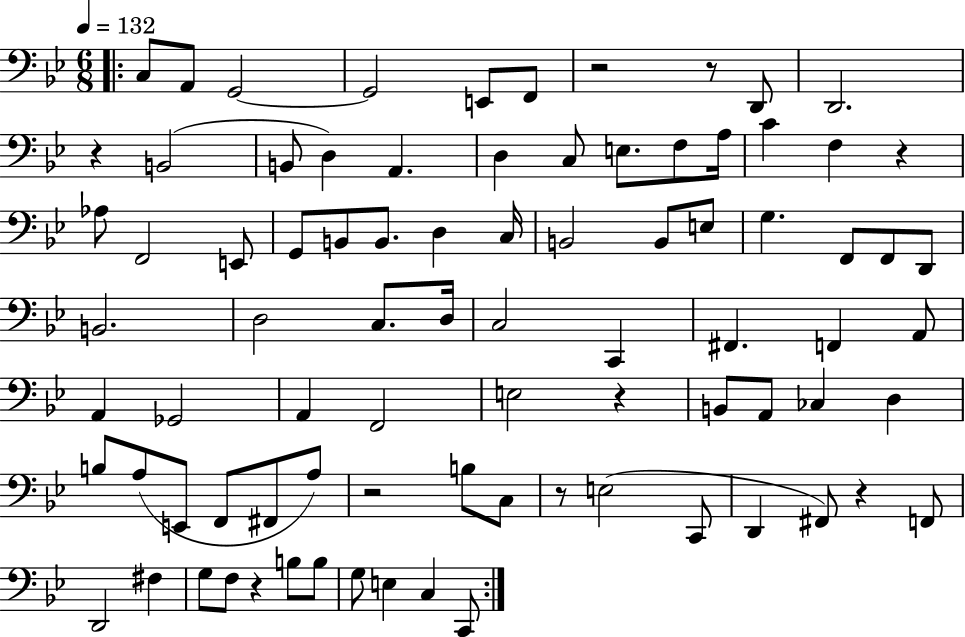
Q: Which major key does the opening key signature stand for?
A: Bb major